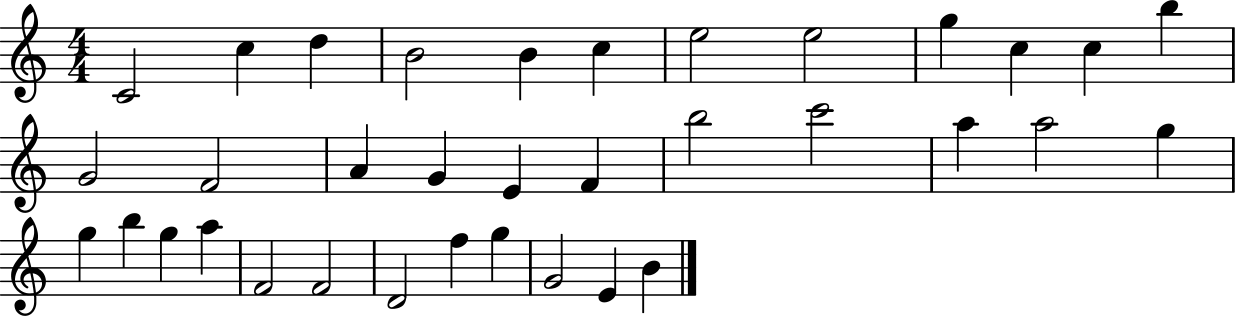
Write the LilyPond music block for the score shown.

{
  \clef treble
  \numericTimeSignature
  \time 4/4
  \key c \major
  c'2 c''4 d''4 | b'2 b'4 c''4 | e''2 e''2 | g''4 c''4 c''4 b''4 | \break g'2 f'2 | a'4 g'4 e'4 f'4 | b''2 c'''2 | a''4 a''2 g''4 | \break g''4 b''4 g''4 a''4 | f'2 f'2 | d'2 f''4 g''4 | g'2 e'4 b'4 | \break \bar "|."
}